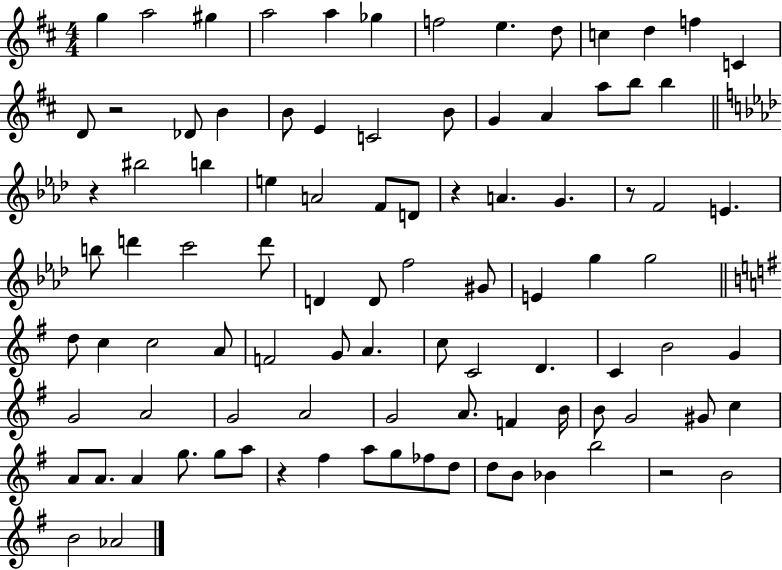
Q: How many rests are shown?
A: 6